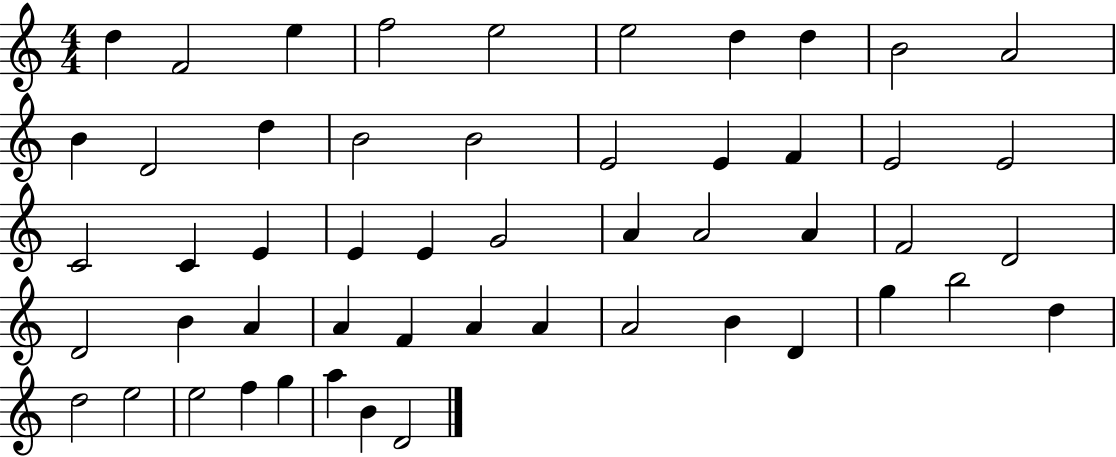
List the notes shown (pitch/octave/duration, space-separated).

D5/q F4/h E5/q F5/h E5/h E5/h D5/q D5/q B4/h A4/h B4/q D4/h D5/q B4/h B4/h E4/h E4/q F4/q E4/h E4/h C4/h C4/q E4/q E4/q E4/q G4/h A4/q A4/h A4/q F4/h D4/h D4/h B4/q A4/q A4/q F4/q A4/q A4/q A4/h B4/q D4/q G5/q B5/h D5/q D5/h E5/h E5/h F5/q G5/q A5/q B4/q D4/h